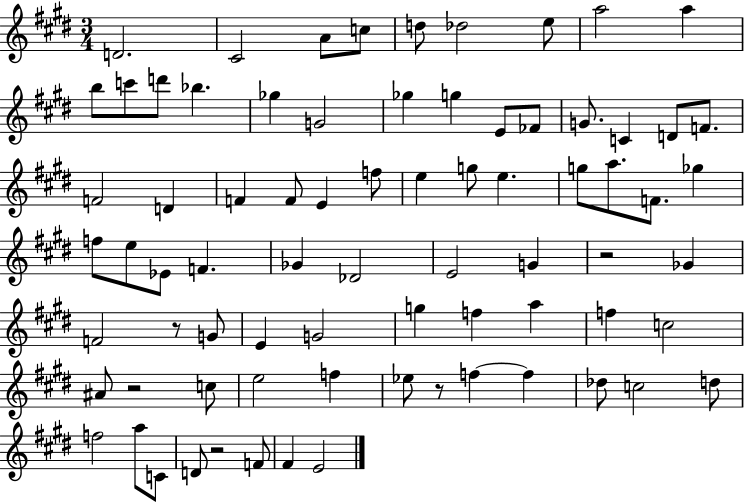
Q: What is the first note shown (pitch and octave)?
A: D4